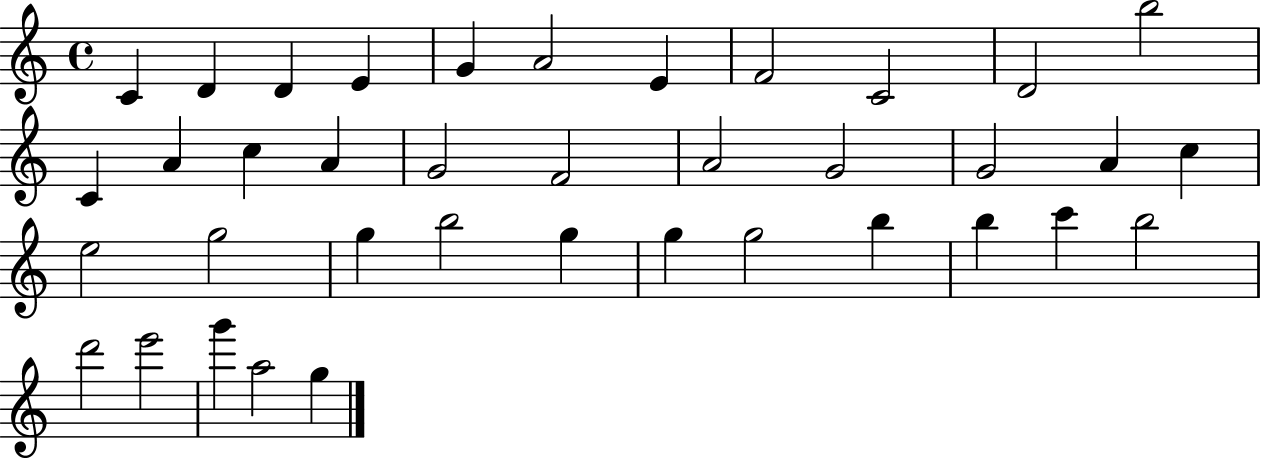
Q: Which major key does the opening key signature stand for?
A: C major